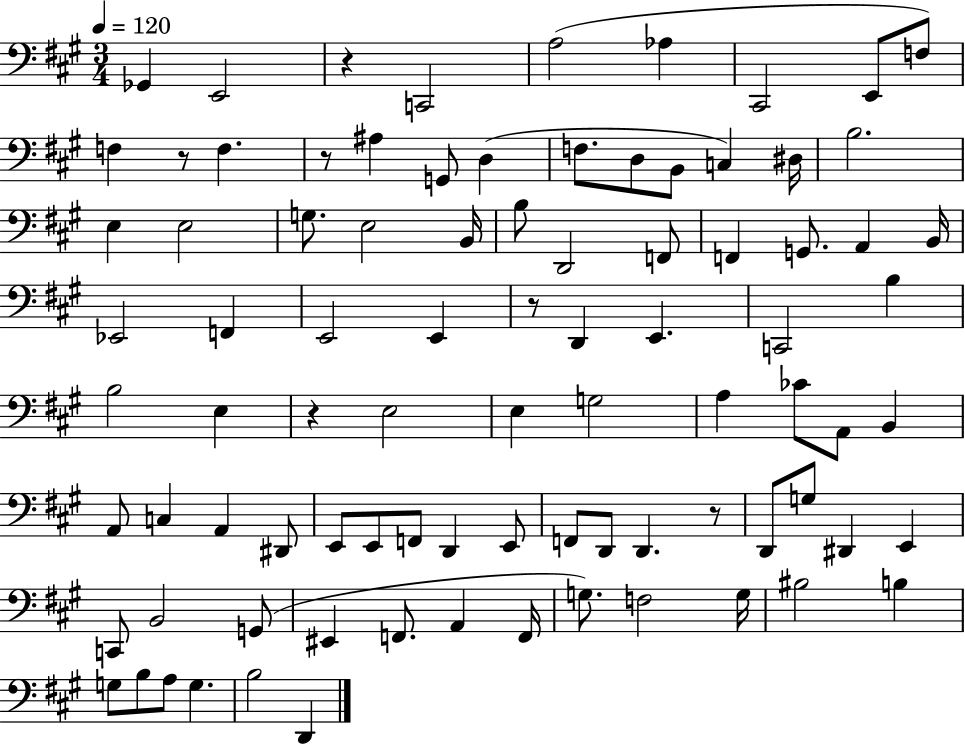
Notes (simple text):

Gb2/q E2/h R/q C2/h A3/h Ab3/q C#2/h E2/e F3/e F3/q R/e F3/q. R/e A#3/q G2/e D3/q F3/e. D3/e B2/e C3/q D#3/s B3/h. E3/q E3/h G3/e. E3/h B2/s B3/e D2/h F2/e F2/q G2/e. A2/q B2/s Eb2/h F2/q E2/h E2/q R/e D2/q E2/q. C2/h B3/q B3/h E3/q R/q E3/h E3/q G3/h A3/q Cb4/e A2/e B2/q A2/e C3/q A2/q D#2/e E2/e E2/e F2/e D2/q E2/e F2/e D2/e D2/q. R/e D2/e G3/e D#2/q E2/q C2/e B2/h G2/e E#2/q F2/e. A2/q F2/s G3/e. F3/h G3/s B#3/h B3/q G3/e B3/e A3/e G3/q. B3/h D2/q